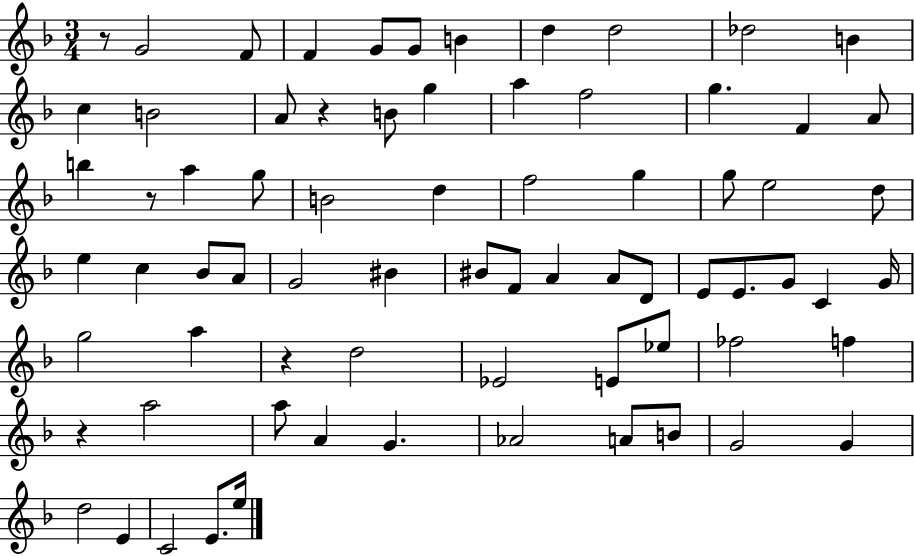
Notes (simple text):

R/e G4/h F4/e F4/q G4/e G4/e B4/q D5/q D5/h Db5/h B4/q C5/q B4/h A4/e R/q B4/e G5/q A5/q F5/h G5/q. F4/q A4/e B5/q R/e A5/q G5/e B4/h D5/q F5/h G5/q G5/e E5/h D5/e E5/q C5/q Bb4/e A4/e G4/h B#4/q B#4/e F4/e A4/q A4/e D4/e E4/e E4/e. G4/e C4/q G4/s G5/h A5/q R/q D5/h Eb4/h E4/e Eb5/e Fb5/h F5/q R/q A5/h A5/e A4/q G4/q. Ab4/h A4/e B4/e G4/h G4/q D5/h E4/q C4/h E4/e. E5/s